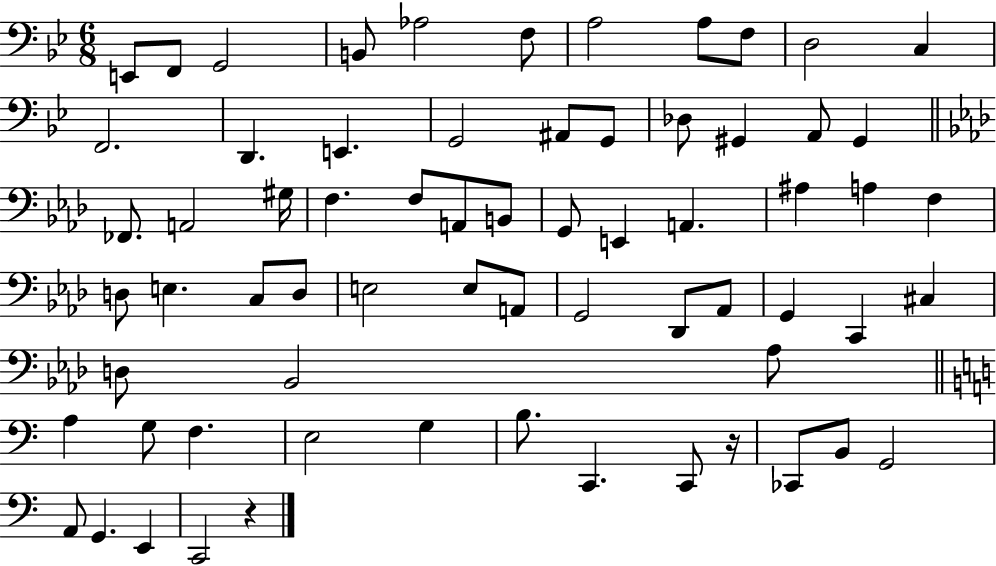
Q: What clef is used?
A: bass